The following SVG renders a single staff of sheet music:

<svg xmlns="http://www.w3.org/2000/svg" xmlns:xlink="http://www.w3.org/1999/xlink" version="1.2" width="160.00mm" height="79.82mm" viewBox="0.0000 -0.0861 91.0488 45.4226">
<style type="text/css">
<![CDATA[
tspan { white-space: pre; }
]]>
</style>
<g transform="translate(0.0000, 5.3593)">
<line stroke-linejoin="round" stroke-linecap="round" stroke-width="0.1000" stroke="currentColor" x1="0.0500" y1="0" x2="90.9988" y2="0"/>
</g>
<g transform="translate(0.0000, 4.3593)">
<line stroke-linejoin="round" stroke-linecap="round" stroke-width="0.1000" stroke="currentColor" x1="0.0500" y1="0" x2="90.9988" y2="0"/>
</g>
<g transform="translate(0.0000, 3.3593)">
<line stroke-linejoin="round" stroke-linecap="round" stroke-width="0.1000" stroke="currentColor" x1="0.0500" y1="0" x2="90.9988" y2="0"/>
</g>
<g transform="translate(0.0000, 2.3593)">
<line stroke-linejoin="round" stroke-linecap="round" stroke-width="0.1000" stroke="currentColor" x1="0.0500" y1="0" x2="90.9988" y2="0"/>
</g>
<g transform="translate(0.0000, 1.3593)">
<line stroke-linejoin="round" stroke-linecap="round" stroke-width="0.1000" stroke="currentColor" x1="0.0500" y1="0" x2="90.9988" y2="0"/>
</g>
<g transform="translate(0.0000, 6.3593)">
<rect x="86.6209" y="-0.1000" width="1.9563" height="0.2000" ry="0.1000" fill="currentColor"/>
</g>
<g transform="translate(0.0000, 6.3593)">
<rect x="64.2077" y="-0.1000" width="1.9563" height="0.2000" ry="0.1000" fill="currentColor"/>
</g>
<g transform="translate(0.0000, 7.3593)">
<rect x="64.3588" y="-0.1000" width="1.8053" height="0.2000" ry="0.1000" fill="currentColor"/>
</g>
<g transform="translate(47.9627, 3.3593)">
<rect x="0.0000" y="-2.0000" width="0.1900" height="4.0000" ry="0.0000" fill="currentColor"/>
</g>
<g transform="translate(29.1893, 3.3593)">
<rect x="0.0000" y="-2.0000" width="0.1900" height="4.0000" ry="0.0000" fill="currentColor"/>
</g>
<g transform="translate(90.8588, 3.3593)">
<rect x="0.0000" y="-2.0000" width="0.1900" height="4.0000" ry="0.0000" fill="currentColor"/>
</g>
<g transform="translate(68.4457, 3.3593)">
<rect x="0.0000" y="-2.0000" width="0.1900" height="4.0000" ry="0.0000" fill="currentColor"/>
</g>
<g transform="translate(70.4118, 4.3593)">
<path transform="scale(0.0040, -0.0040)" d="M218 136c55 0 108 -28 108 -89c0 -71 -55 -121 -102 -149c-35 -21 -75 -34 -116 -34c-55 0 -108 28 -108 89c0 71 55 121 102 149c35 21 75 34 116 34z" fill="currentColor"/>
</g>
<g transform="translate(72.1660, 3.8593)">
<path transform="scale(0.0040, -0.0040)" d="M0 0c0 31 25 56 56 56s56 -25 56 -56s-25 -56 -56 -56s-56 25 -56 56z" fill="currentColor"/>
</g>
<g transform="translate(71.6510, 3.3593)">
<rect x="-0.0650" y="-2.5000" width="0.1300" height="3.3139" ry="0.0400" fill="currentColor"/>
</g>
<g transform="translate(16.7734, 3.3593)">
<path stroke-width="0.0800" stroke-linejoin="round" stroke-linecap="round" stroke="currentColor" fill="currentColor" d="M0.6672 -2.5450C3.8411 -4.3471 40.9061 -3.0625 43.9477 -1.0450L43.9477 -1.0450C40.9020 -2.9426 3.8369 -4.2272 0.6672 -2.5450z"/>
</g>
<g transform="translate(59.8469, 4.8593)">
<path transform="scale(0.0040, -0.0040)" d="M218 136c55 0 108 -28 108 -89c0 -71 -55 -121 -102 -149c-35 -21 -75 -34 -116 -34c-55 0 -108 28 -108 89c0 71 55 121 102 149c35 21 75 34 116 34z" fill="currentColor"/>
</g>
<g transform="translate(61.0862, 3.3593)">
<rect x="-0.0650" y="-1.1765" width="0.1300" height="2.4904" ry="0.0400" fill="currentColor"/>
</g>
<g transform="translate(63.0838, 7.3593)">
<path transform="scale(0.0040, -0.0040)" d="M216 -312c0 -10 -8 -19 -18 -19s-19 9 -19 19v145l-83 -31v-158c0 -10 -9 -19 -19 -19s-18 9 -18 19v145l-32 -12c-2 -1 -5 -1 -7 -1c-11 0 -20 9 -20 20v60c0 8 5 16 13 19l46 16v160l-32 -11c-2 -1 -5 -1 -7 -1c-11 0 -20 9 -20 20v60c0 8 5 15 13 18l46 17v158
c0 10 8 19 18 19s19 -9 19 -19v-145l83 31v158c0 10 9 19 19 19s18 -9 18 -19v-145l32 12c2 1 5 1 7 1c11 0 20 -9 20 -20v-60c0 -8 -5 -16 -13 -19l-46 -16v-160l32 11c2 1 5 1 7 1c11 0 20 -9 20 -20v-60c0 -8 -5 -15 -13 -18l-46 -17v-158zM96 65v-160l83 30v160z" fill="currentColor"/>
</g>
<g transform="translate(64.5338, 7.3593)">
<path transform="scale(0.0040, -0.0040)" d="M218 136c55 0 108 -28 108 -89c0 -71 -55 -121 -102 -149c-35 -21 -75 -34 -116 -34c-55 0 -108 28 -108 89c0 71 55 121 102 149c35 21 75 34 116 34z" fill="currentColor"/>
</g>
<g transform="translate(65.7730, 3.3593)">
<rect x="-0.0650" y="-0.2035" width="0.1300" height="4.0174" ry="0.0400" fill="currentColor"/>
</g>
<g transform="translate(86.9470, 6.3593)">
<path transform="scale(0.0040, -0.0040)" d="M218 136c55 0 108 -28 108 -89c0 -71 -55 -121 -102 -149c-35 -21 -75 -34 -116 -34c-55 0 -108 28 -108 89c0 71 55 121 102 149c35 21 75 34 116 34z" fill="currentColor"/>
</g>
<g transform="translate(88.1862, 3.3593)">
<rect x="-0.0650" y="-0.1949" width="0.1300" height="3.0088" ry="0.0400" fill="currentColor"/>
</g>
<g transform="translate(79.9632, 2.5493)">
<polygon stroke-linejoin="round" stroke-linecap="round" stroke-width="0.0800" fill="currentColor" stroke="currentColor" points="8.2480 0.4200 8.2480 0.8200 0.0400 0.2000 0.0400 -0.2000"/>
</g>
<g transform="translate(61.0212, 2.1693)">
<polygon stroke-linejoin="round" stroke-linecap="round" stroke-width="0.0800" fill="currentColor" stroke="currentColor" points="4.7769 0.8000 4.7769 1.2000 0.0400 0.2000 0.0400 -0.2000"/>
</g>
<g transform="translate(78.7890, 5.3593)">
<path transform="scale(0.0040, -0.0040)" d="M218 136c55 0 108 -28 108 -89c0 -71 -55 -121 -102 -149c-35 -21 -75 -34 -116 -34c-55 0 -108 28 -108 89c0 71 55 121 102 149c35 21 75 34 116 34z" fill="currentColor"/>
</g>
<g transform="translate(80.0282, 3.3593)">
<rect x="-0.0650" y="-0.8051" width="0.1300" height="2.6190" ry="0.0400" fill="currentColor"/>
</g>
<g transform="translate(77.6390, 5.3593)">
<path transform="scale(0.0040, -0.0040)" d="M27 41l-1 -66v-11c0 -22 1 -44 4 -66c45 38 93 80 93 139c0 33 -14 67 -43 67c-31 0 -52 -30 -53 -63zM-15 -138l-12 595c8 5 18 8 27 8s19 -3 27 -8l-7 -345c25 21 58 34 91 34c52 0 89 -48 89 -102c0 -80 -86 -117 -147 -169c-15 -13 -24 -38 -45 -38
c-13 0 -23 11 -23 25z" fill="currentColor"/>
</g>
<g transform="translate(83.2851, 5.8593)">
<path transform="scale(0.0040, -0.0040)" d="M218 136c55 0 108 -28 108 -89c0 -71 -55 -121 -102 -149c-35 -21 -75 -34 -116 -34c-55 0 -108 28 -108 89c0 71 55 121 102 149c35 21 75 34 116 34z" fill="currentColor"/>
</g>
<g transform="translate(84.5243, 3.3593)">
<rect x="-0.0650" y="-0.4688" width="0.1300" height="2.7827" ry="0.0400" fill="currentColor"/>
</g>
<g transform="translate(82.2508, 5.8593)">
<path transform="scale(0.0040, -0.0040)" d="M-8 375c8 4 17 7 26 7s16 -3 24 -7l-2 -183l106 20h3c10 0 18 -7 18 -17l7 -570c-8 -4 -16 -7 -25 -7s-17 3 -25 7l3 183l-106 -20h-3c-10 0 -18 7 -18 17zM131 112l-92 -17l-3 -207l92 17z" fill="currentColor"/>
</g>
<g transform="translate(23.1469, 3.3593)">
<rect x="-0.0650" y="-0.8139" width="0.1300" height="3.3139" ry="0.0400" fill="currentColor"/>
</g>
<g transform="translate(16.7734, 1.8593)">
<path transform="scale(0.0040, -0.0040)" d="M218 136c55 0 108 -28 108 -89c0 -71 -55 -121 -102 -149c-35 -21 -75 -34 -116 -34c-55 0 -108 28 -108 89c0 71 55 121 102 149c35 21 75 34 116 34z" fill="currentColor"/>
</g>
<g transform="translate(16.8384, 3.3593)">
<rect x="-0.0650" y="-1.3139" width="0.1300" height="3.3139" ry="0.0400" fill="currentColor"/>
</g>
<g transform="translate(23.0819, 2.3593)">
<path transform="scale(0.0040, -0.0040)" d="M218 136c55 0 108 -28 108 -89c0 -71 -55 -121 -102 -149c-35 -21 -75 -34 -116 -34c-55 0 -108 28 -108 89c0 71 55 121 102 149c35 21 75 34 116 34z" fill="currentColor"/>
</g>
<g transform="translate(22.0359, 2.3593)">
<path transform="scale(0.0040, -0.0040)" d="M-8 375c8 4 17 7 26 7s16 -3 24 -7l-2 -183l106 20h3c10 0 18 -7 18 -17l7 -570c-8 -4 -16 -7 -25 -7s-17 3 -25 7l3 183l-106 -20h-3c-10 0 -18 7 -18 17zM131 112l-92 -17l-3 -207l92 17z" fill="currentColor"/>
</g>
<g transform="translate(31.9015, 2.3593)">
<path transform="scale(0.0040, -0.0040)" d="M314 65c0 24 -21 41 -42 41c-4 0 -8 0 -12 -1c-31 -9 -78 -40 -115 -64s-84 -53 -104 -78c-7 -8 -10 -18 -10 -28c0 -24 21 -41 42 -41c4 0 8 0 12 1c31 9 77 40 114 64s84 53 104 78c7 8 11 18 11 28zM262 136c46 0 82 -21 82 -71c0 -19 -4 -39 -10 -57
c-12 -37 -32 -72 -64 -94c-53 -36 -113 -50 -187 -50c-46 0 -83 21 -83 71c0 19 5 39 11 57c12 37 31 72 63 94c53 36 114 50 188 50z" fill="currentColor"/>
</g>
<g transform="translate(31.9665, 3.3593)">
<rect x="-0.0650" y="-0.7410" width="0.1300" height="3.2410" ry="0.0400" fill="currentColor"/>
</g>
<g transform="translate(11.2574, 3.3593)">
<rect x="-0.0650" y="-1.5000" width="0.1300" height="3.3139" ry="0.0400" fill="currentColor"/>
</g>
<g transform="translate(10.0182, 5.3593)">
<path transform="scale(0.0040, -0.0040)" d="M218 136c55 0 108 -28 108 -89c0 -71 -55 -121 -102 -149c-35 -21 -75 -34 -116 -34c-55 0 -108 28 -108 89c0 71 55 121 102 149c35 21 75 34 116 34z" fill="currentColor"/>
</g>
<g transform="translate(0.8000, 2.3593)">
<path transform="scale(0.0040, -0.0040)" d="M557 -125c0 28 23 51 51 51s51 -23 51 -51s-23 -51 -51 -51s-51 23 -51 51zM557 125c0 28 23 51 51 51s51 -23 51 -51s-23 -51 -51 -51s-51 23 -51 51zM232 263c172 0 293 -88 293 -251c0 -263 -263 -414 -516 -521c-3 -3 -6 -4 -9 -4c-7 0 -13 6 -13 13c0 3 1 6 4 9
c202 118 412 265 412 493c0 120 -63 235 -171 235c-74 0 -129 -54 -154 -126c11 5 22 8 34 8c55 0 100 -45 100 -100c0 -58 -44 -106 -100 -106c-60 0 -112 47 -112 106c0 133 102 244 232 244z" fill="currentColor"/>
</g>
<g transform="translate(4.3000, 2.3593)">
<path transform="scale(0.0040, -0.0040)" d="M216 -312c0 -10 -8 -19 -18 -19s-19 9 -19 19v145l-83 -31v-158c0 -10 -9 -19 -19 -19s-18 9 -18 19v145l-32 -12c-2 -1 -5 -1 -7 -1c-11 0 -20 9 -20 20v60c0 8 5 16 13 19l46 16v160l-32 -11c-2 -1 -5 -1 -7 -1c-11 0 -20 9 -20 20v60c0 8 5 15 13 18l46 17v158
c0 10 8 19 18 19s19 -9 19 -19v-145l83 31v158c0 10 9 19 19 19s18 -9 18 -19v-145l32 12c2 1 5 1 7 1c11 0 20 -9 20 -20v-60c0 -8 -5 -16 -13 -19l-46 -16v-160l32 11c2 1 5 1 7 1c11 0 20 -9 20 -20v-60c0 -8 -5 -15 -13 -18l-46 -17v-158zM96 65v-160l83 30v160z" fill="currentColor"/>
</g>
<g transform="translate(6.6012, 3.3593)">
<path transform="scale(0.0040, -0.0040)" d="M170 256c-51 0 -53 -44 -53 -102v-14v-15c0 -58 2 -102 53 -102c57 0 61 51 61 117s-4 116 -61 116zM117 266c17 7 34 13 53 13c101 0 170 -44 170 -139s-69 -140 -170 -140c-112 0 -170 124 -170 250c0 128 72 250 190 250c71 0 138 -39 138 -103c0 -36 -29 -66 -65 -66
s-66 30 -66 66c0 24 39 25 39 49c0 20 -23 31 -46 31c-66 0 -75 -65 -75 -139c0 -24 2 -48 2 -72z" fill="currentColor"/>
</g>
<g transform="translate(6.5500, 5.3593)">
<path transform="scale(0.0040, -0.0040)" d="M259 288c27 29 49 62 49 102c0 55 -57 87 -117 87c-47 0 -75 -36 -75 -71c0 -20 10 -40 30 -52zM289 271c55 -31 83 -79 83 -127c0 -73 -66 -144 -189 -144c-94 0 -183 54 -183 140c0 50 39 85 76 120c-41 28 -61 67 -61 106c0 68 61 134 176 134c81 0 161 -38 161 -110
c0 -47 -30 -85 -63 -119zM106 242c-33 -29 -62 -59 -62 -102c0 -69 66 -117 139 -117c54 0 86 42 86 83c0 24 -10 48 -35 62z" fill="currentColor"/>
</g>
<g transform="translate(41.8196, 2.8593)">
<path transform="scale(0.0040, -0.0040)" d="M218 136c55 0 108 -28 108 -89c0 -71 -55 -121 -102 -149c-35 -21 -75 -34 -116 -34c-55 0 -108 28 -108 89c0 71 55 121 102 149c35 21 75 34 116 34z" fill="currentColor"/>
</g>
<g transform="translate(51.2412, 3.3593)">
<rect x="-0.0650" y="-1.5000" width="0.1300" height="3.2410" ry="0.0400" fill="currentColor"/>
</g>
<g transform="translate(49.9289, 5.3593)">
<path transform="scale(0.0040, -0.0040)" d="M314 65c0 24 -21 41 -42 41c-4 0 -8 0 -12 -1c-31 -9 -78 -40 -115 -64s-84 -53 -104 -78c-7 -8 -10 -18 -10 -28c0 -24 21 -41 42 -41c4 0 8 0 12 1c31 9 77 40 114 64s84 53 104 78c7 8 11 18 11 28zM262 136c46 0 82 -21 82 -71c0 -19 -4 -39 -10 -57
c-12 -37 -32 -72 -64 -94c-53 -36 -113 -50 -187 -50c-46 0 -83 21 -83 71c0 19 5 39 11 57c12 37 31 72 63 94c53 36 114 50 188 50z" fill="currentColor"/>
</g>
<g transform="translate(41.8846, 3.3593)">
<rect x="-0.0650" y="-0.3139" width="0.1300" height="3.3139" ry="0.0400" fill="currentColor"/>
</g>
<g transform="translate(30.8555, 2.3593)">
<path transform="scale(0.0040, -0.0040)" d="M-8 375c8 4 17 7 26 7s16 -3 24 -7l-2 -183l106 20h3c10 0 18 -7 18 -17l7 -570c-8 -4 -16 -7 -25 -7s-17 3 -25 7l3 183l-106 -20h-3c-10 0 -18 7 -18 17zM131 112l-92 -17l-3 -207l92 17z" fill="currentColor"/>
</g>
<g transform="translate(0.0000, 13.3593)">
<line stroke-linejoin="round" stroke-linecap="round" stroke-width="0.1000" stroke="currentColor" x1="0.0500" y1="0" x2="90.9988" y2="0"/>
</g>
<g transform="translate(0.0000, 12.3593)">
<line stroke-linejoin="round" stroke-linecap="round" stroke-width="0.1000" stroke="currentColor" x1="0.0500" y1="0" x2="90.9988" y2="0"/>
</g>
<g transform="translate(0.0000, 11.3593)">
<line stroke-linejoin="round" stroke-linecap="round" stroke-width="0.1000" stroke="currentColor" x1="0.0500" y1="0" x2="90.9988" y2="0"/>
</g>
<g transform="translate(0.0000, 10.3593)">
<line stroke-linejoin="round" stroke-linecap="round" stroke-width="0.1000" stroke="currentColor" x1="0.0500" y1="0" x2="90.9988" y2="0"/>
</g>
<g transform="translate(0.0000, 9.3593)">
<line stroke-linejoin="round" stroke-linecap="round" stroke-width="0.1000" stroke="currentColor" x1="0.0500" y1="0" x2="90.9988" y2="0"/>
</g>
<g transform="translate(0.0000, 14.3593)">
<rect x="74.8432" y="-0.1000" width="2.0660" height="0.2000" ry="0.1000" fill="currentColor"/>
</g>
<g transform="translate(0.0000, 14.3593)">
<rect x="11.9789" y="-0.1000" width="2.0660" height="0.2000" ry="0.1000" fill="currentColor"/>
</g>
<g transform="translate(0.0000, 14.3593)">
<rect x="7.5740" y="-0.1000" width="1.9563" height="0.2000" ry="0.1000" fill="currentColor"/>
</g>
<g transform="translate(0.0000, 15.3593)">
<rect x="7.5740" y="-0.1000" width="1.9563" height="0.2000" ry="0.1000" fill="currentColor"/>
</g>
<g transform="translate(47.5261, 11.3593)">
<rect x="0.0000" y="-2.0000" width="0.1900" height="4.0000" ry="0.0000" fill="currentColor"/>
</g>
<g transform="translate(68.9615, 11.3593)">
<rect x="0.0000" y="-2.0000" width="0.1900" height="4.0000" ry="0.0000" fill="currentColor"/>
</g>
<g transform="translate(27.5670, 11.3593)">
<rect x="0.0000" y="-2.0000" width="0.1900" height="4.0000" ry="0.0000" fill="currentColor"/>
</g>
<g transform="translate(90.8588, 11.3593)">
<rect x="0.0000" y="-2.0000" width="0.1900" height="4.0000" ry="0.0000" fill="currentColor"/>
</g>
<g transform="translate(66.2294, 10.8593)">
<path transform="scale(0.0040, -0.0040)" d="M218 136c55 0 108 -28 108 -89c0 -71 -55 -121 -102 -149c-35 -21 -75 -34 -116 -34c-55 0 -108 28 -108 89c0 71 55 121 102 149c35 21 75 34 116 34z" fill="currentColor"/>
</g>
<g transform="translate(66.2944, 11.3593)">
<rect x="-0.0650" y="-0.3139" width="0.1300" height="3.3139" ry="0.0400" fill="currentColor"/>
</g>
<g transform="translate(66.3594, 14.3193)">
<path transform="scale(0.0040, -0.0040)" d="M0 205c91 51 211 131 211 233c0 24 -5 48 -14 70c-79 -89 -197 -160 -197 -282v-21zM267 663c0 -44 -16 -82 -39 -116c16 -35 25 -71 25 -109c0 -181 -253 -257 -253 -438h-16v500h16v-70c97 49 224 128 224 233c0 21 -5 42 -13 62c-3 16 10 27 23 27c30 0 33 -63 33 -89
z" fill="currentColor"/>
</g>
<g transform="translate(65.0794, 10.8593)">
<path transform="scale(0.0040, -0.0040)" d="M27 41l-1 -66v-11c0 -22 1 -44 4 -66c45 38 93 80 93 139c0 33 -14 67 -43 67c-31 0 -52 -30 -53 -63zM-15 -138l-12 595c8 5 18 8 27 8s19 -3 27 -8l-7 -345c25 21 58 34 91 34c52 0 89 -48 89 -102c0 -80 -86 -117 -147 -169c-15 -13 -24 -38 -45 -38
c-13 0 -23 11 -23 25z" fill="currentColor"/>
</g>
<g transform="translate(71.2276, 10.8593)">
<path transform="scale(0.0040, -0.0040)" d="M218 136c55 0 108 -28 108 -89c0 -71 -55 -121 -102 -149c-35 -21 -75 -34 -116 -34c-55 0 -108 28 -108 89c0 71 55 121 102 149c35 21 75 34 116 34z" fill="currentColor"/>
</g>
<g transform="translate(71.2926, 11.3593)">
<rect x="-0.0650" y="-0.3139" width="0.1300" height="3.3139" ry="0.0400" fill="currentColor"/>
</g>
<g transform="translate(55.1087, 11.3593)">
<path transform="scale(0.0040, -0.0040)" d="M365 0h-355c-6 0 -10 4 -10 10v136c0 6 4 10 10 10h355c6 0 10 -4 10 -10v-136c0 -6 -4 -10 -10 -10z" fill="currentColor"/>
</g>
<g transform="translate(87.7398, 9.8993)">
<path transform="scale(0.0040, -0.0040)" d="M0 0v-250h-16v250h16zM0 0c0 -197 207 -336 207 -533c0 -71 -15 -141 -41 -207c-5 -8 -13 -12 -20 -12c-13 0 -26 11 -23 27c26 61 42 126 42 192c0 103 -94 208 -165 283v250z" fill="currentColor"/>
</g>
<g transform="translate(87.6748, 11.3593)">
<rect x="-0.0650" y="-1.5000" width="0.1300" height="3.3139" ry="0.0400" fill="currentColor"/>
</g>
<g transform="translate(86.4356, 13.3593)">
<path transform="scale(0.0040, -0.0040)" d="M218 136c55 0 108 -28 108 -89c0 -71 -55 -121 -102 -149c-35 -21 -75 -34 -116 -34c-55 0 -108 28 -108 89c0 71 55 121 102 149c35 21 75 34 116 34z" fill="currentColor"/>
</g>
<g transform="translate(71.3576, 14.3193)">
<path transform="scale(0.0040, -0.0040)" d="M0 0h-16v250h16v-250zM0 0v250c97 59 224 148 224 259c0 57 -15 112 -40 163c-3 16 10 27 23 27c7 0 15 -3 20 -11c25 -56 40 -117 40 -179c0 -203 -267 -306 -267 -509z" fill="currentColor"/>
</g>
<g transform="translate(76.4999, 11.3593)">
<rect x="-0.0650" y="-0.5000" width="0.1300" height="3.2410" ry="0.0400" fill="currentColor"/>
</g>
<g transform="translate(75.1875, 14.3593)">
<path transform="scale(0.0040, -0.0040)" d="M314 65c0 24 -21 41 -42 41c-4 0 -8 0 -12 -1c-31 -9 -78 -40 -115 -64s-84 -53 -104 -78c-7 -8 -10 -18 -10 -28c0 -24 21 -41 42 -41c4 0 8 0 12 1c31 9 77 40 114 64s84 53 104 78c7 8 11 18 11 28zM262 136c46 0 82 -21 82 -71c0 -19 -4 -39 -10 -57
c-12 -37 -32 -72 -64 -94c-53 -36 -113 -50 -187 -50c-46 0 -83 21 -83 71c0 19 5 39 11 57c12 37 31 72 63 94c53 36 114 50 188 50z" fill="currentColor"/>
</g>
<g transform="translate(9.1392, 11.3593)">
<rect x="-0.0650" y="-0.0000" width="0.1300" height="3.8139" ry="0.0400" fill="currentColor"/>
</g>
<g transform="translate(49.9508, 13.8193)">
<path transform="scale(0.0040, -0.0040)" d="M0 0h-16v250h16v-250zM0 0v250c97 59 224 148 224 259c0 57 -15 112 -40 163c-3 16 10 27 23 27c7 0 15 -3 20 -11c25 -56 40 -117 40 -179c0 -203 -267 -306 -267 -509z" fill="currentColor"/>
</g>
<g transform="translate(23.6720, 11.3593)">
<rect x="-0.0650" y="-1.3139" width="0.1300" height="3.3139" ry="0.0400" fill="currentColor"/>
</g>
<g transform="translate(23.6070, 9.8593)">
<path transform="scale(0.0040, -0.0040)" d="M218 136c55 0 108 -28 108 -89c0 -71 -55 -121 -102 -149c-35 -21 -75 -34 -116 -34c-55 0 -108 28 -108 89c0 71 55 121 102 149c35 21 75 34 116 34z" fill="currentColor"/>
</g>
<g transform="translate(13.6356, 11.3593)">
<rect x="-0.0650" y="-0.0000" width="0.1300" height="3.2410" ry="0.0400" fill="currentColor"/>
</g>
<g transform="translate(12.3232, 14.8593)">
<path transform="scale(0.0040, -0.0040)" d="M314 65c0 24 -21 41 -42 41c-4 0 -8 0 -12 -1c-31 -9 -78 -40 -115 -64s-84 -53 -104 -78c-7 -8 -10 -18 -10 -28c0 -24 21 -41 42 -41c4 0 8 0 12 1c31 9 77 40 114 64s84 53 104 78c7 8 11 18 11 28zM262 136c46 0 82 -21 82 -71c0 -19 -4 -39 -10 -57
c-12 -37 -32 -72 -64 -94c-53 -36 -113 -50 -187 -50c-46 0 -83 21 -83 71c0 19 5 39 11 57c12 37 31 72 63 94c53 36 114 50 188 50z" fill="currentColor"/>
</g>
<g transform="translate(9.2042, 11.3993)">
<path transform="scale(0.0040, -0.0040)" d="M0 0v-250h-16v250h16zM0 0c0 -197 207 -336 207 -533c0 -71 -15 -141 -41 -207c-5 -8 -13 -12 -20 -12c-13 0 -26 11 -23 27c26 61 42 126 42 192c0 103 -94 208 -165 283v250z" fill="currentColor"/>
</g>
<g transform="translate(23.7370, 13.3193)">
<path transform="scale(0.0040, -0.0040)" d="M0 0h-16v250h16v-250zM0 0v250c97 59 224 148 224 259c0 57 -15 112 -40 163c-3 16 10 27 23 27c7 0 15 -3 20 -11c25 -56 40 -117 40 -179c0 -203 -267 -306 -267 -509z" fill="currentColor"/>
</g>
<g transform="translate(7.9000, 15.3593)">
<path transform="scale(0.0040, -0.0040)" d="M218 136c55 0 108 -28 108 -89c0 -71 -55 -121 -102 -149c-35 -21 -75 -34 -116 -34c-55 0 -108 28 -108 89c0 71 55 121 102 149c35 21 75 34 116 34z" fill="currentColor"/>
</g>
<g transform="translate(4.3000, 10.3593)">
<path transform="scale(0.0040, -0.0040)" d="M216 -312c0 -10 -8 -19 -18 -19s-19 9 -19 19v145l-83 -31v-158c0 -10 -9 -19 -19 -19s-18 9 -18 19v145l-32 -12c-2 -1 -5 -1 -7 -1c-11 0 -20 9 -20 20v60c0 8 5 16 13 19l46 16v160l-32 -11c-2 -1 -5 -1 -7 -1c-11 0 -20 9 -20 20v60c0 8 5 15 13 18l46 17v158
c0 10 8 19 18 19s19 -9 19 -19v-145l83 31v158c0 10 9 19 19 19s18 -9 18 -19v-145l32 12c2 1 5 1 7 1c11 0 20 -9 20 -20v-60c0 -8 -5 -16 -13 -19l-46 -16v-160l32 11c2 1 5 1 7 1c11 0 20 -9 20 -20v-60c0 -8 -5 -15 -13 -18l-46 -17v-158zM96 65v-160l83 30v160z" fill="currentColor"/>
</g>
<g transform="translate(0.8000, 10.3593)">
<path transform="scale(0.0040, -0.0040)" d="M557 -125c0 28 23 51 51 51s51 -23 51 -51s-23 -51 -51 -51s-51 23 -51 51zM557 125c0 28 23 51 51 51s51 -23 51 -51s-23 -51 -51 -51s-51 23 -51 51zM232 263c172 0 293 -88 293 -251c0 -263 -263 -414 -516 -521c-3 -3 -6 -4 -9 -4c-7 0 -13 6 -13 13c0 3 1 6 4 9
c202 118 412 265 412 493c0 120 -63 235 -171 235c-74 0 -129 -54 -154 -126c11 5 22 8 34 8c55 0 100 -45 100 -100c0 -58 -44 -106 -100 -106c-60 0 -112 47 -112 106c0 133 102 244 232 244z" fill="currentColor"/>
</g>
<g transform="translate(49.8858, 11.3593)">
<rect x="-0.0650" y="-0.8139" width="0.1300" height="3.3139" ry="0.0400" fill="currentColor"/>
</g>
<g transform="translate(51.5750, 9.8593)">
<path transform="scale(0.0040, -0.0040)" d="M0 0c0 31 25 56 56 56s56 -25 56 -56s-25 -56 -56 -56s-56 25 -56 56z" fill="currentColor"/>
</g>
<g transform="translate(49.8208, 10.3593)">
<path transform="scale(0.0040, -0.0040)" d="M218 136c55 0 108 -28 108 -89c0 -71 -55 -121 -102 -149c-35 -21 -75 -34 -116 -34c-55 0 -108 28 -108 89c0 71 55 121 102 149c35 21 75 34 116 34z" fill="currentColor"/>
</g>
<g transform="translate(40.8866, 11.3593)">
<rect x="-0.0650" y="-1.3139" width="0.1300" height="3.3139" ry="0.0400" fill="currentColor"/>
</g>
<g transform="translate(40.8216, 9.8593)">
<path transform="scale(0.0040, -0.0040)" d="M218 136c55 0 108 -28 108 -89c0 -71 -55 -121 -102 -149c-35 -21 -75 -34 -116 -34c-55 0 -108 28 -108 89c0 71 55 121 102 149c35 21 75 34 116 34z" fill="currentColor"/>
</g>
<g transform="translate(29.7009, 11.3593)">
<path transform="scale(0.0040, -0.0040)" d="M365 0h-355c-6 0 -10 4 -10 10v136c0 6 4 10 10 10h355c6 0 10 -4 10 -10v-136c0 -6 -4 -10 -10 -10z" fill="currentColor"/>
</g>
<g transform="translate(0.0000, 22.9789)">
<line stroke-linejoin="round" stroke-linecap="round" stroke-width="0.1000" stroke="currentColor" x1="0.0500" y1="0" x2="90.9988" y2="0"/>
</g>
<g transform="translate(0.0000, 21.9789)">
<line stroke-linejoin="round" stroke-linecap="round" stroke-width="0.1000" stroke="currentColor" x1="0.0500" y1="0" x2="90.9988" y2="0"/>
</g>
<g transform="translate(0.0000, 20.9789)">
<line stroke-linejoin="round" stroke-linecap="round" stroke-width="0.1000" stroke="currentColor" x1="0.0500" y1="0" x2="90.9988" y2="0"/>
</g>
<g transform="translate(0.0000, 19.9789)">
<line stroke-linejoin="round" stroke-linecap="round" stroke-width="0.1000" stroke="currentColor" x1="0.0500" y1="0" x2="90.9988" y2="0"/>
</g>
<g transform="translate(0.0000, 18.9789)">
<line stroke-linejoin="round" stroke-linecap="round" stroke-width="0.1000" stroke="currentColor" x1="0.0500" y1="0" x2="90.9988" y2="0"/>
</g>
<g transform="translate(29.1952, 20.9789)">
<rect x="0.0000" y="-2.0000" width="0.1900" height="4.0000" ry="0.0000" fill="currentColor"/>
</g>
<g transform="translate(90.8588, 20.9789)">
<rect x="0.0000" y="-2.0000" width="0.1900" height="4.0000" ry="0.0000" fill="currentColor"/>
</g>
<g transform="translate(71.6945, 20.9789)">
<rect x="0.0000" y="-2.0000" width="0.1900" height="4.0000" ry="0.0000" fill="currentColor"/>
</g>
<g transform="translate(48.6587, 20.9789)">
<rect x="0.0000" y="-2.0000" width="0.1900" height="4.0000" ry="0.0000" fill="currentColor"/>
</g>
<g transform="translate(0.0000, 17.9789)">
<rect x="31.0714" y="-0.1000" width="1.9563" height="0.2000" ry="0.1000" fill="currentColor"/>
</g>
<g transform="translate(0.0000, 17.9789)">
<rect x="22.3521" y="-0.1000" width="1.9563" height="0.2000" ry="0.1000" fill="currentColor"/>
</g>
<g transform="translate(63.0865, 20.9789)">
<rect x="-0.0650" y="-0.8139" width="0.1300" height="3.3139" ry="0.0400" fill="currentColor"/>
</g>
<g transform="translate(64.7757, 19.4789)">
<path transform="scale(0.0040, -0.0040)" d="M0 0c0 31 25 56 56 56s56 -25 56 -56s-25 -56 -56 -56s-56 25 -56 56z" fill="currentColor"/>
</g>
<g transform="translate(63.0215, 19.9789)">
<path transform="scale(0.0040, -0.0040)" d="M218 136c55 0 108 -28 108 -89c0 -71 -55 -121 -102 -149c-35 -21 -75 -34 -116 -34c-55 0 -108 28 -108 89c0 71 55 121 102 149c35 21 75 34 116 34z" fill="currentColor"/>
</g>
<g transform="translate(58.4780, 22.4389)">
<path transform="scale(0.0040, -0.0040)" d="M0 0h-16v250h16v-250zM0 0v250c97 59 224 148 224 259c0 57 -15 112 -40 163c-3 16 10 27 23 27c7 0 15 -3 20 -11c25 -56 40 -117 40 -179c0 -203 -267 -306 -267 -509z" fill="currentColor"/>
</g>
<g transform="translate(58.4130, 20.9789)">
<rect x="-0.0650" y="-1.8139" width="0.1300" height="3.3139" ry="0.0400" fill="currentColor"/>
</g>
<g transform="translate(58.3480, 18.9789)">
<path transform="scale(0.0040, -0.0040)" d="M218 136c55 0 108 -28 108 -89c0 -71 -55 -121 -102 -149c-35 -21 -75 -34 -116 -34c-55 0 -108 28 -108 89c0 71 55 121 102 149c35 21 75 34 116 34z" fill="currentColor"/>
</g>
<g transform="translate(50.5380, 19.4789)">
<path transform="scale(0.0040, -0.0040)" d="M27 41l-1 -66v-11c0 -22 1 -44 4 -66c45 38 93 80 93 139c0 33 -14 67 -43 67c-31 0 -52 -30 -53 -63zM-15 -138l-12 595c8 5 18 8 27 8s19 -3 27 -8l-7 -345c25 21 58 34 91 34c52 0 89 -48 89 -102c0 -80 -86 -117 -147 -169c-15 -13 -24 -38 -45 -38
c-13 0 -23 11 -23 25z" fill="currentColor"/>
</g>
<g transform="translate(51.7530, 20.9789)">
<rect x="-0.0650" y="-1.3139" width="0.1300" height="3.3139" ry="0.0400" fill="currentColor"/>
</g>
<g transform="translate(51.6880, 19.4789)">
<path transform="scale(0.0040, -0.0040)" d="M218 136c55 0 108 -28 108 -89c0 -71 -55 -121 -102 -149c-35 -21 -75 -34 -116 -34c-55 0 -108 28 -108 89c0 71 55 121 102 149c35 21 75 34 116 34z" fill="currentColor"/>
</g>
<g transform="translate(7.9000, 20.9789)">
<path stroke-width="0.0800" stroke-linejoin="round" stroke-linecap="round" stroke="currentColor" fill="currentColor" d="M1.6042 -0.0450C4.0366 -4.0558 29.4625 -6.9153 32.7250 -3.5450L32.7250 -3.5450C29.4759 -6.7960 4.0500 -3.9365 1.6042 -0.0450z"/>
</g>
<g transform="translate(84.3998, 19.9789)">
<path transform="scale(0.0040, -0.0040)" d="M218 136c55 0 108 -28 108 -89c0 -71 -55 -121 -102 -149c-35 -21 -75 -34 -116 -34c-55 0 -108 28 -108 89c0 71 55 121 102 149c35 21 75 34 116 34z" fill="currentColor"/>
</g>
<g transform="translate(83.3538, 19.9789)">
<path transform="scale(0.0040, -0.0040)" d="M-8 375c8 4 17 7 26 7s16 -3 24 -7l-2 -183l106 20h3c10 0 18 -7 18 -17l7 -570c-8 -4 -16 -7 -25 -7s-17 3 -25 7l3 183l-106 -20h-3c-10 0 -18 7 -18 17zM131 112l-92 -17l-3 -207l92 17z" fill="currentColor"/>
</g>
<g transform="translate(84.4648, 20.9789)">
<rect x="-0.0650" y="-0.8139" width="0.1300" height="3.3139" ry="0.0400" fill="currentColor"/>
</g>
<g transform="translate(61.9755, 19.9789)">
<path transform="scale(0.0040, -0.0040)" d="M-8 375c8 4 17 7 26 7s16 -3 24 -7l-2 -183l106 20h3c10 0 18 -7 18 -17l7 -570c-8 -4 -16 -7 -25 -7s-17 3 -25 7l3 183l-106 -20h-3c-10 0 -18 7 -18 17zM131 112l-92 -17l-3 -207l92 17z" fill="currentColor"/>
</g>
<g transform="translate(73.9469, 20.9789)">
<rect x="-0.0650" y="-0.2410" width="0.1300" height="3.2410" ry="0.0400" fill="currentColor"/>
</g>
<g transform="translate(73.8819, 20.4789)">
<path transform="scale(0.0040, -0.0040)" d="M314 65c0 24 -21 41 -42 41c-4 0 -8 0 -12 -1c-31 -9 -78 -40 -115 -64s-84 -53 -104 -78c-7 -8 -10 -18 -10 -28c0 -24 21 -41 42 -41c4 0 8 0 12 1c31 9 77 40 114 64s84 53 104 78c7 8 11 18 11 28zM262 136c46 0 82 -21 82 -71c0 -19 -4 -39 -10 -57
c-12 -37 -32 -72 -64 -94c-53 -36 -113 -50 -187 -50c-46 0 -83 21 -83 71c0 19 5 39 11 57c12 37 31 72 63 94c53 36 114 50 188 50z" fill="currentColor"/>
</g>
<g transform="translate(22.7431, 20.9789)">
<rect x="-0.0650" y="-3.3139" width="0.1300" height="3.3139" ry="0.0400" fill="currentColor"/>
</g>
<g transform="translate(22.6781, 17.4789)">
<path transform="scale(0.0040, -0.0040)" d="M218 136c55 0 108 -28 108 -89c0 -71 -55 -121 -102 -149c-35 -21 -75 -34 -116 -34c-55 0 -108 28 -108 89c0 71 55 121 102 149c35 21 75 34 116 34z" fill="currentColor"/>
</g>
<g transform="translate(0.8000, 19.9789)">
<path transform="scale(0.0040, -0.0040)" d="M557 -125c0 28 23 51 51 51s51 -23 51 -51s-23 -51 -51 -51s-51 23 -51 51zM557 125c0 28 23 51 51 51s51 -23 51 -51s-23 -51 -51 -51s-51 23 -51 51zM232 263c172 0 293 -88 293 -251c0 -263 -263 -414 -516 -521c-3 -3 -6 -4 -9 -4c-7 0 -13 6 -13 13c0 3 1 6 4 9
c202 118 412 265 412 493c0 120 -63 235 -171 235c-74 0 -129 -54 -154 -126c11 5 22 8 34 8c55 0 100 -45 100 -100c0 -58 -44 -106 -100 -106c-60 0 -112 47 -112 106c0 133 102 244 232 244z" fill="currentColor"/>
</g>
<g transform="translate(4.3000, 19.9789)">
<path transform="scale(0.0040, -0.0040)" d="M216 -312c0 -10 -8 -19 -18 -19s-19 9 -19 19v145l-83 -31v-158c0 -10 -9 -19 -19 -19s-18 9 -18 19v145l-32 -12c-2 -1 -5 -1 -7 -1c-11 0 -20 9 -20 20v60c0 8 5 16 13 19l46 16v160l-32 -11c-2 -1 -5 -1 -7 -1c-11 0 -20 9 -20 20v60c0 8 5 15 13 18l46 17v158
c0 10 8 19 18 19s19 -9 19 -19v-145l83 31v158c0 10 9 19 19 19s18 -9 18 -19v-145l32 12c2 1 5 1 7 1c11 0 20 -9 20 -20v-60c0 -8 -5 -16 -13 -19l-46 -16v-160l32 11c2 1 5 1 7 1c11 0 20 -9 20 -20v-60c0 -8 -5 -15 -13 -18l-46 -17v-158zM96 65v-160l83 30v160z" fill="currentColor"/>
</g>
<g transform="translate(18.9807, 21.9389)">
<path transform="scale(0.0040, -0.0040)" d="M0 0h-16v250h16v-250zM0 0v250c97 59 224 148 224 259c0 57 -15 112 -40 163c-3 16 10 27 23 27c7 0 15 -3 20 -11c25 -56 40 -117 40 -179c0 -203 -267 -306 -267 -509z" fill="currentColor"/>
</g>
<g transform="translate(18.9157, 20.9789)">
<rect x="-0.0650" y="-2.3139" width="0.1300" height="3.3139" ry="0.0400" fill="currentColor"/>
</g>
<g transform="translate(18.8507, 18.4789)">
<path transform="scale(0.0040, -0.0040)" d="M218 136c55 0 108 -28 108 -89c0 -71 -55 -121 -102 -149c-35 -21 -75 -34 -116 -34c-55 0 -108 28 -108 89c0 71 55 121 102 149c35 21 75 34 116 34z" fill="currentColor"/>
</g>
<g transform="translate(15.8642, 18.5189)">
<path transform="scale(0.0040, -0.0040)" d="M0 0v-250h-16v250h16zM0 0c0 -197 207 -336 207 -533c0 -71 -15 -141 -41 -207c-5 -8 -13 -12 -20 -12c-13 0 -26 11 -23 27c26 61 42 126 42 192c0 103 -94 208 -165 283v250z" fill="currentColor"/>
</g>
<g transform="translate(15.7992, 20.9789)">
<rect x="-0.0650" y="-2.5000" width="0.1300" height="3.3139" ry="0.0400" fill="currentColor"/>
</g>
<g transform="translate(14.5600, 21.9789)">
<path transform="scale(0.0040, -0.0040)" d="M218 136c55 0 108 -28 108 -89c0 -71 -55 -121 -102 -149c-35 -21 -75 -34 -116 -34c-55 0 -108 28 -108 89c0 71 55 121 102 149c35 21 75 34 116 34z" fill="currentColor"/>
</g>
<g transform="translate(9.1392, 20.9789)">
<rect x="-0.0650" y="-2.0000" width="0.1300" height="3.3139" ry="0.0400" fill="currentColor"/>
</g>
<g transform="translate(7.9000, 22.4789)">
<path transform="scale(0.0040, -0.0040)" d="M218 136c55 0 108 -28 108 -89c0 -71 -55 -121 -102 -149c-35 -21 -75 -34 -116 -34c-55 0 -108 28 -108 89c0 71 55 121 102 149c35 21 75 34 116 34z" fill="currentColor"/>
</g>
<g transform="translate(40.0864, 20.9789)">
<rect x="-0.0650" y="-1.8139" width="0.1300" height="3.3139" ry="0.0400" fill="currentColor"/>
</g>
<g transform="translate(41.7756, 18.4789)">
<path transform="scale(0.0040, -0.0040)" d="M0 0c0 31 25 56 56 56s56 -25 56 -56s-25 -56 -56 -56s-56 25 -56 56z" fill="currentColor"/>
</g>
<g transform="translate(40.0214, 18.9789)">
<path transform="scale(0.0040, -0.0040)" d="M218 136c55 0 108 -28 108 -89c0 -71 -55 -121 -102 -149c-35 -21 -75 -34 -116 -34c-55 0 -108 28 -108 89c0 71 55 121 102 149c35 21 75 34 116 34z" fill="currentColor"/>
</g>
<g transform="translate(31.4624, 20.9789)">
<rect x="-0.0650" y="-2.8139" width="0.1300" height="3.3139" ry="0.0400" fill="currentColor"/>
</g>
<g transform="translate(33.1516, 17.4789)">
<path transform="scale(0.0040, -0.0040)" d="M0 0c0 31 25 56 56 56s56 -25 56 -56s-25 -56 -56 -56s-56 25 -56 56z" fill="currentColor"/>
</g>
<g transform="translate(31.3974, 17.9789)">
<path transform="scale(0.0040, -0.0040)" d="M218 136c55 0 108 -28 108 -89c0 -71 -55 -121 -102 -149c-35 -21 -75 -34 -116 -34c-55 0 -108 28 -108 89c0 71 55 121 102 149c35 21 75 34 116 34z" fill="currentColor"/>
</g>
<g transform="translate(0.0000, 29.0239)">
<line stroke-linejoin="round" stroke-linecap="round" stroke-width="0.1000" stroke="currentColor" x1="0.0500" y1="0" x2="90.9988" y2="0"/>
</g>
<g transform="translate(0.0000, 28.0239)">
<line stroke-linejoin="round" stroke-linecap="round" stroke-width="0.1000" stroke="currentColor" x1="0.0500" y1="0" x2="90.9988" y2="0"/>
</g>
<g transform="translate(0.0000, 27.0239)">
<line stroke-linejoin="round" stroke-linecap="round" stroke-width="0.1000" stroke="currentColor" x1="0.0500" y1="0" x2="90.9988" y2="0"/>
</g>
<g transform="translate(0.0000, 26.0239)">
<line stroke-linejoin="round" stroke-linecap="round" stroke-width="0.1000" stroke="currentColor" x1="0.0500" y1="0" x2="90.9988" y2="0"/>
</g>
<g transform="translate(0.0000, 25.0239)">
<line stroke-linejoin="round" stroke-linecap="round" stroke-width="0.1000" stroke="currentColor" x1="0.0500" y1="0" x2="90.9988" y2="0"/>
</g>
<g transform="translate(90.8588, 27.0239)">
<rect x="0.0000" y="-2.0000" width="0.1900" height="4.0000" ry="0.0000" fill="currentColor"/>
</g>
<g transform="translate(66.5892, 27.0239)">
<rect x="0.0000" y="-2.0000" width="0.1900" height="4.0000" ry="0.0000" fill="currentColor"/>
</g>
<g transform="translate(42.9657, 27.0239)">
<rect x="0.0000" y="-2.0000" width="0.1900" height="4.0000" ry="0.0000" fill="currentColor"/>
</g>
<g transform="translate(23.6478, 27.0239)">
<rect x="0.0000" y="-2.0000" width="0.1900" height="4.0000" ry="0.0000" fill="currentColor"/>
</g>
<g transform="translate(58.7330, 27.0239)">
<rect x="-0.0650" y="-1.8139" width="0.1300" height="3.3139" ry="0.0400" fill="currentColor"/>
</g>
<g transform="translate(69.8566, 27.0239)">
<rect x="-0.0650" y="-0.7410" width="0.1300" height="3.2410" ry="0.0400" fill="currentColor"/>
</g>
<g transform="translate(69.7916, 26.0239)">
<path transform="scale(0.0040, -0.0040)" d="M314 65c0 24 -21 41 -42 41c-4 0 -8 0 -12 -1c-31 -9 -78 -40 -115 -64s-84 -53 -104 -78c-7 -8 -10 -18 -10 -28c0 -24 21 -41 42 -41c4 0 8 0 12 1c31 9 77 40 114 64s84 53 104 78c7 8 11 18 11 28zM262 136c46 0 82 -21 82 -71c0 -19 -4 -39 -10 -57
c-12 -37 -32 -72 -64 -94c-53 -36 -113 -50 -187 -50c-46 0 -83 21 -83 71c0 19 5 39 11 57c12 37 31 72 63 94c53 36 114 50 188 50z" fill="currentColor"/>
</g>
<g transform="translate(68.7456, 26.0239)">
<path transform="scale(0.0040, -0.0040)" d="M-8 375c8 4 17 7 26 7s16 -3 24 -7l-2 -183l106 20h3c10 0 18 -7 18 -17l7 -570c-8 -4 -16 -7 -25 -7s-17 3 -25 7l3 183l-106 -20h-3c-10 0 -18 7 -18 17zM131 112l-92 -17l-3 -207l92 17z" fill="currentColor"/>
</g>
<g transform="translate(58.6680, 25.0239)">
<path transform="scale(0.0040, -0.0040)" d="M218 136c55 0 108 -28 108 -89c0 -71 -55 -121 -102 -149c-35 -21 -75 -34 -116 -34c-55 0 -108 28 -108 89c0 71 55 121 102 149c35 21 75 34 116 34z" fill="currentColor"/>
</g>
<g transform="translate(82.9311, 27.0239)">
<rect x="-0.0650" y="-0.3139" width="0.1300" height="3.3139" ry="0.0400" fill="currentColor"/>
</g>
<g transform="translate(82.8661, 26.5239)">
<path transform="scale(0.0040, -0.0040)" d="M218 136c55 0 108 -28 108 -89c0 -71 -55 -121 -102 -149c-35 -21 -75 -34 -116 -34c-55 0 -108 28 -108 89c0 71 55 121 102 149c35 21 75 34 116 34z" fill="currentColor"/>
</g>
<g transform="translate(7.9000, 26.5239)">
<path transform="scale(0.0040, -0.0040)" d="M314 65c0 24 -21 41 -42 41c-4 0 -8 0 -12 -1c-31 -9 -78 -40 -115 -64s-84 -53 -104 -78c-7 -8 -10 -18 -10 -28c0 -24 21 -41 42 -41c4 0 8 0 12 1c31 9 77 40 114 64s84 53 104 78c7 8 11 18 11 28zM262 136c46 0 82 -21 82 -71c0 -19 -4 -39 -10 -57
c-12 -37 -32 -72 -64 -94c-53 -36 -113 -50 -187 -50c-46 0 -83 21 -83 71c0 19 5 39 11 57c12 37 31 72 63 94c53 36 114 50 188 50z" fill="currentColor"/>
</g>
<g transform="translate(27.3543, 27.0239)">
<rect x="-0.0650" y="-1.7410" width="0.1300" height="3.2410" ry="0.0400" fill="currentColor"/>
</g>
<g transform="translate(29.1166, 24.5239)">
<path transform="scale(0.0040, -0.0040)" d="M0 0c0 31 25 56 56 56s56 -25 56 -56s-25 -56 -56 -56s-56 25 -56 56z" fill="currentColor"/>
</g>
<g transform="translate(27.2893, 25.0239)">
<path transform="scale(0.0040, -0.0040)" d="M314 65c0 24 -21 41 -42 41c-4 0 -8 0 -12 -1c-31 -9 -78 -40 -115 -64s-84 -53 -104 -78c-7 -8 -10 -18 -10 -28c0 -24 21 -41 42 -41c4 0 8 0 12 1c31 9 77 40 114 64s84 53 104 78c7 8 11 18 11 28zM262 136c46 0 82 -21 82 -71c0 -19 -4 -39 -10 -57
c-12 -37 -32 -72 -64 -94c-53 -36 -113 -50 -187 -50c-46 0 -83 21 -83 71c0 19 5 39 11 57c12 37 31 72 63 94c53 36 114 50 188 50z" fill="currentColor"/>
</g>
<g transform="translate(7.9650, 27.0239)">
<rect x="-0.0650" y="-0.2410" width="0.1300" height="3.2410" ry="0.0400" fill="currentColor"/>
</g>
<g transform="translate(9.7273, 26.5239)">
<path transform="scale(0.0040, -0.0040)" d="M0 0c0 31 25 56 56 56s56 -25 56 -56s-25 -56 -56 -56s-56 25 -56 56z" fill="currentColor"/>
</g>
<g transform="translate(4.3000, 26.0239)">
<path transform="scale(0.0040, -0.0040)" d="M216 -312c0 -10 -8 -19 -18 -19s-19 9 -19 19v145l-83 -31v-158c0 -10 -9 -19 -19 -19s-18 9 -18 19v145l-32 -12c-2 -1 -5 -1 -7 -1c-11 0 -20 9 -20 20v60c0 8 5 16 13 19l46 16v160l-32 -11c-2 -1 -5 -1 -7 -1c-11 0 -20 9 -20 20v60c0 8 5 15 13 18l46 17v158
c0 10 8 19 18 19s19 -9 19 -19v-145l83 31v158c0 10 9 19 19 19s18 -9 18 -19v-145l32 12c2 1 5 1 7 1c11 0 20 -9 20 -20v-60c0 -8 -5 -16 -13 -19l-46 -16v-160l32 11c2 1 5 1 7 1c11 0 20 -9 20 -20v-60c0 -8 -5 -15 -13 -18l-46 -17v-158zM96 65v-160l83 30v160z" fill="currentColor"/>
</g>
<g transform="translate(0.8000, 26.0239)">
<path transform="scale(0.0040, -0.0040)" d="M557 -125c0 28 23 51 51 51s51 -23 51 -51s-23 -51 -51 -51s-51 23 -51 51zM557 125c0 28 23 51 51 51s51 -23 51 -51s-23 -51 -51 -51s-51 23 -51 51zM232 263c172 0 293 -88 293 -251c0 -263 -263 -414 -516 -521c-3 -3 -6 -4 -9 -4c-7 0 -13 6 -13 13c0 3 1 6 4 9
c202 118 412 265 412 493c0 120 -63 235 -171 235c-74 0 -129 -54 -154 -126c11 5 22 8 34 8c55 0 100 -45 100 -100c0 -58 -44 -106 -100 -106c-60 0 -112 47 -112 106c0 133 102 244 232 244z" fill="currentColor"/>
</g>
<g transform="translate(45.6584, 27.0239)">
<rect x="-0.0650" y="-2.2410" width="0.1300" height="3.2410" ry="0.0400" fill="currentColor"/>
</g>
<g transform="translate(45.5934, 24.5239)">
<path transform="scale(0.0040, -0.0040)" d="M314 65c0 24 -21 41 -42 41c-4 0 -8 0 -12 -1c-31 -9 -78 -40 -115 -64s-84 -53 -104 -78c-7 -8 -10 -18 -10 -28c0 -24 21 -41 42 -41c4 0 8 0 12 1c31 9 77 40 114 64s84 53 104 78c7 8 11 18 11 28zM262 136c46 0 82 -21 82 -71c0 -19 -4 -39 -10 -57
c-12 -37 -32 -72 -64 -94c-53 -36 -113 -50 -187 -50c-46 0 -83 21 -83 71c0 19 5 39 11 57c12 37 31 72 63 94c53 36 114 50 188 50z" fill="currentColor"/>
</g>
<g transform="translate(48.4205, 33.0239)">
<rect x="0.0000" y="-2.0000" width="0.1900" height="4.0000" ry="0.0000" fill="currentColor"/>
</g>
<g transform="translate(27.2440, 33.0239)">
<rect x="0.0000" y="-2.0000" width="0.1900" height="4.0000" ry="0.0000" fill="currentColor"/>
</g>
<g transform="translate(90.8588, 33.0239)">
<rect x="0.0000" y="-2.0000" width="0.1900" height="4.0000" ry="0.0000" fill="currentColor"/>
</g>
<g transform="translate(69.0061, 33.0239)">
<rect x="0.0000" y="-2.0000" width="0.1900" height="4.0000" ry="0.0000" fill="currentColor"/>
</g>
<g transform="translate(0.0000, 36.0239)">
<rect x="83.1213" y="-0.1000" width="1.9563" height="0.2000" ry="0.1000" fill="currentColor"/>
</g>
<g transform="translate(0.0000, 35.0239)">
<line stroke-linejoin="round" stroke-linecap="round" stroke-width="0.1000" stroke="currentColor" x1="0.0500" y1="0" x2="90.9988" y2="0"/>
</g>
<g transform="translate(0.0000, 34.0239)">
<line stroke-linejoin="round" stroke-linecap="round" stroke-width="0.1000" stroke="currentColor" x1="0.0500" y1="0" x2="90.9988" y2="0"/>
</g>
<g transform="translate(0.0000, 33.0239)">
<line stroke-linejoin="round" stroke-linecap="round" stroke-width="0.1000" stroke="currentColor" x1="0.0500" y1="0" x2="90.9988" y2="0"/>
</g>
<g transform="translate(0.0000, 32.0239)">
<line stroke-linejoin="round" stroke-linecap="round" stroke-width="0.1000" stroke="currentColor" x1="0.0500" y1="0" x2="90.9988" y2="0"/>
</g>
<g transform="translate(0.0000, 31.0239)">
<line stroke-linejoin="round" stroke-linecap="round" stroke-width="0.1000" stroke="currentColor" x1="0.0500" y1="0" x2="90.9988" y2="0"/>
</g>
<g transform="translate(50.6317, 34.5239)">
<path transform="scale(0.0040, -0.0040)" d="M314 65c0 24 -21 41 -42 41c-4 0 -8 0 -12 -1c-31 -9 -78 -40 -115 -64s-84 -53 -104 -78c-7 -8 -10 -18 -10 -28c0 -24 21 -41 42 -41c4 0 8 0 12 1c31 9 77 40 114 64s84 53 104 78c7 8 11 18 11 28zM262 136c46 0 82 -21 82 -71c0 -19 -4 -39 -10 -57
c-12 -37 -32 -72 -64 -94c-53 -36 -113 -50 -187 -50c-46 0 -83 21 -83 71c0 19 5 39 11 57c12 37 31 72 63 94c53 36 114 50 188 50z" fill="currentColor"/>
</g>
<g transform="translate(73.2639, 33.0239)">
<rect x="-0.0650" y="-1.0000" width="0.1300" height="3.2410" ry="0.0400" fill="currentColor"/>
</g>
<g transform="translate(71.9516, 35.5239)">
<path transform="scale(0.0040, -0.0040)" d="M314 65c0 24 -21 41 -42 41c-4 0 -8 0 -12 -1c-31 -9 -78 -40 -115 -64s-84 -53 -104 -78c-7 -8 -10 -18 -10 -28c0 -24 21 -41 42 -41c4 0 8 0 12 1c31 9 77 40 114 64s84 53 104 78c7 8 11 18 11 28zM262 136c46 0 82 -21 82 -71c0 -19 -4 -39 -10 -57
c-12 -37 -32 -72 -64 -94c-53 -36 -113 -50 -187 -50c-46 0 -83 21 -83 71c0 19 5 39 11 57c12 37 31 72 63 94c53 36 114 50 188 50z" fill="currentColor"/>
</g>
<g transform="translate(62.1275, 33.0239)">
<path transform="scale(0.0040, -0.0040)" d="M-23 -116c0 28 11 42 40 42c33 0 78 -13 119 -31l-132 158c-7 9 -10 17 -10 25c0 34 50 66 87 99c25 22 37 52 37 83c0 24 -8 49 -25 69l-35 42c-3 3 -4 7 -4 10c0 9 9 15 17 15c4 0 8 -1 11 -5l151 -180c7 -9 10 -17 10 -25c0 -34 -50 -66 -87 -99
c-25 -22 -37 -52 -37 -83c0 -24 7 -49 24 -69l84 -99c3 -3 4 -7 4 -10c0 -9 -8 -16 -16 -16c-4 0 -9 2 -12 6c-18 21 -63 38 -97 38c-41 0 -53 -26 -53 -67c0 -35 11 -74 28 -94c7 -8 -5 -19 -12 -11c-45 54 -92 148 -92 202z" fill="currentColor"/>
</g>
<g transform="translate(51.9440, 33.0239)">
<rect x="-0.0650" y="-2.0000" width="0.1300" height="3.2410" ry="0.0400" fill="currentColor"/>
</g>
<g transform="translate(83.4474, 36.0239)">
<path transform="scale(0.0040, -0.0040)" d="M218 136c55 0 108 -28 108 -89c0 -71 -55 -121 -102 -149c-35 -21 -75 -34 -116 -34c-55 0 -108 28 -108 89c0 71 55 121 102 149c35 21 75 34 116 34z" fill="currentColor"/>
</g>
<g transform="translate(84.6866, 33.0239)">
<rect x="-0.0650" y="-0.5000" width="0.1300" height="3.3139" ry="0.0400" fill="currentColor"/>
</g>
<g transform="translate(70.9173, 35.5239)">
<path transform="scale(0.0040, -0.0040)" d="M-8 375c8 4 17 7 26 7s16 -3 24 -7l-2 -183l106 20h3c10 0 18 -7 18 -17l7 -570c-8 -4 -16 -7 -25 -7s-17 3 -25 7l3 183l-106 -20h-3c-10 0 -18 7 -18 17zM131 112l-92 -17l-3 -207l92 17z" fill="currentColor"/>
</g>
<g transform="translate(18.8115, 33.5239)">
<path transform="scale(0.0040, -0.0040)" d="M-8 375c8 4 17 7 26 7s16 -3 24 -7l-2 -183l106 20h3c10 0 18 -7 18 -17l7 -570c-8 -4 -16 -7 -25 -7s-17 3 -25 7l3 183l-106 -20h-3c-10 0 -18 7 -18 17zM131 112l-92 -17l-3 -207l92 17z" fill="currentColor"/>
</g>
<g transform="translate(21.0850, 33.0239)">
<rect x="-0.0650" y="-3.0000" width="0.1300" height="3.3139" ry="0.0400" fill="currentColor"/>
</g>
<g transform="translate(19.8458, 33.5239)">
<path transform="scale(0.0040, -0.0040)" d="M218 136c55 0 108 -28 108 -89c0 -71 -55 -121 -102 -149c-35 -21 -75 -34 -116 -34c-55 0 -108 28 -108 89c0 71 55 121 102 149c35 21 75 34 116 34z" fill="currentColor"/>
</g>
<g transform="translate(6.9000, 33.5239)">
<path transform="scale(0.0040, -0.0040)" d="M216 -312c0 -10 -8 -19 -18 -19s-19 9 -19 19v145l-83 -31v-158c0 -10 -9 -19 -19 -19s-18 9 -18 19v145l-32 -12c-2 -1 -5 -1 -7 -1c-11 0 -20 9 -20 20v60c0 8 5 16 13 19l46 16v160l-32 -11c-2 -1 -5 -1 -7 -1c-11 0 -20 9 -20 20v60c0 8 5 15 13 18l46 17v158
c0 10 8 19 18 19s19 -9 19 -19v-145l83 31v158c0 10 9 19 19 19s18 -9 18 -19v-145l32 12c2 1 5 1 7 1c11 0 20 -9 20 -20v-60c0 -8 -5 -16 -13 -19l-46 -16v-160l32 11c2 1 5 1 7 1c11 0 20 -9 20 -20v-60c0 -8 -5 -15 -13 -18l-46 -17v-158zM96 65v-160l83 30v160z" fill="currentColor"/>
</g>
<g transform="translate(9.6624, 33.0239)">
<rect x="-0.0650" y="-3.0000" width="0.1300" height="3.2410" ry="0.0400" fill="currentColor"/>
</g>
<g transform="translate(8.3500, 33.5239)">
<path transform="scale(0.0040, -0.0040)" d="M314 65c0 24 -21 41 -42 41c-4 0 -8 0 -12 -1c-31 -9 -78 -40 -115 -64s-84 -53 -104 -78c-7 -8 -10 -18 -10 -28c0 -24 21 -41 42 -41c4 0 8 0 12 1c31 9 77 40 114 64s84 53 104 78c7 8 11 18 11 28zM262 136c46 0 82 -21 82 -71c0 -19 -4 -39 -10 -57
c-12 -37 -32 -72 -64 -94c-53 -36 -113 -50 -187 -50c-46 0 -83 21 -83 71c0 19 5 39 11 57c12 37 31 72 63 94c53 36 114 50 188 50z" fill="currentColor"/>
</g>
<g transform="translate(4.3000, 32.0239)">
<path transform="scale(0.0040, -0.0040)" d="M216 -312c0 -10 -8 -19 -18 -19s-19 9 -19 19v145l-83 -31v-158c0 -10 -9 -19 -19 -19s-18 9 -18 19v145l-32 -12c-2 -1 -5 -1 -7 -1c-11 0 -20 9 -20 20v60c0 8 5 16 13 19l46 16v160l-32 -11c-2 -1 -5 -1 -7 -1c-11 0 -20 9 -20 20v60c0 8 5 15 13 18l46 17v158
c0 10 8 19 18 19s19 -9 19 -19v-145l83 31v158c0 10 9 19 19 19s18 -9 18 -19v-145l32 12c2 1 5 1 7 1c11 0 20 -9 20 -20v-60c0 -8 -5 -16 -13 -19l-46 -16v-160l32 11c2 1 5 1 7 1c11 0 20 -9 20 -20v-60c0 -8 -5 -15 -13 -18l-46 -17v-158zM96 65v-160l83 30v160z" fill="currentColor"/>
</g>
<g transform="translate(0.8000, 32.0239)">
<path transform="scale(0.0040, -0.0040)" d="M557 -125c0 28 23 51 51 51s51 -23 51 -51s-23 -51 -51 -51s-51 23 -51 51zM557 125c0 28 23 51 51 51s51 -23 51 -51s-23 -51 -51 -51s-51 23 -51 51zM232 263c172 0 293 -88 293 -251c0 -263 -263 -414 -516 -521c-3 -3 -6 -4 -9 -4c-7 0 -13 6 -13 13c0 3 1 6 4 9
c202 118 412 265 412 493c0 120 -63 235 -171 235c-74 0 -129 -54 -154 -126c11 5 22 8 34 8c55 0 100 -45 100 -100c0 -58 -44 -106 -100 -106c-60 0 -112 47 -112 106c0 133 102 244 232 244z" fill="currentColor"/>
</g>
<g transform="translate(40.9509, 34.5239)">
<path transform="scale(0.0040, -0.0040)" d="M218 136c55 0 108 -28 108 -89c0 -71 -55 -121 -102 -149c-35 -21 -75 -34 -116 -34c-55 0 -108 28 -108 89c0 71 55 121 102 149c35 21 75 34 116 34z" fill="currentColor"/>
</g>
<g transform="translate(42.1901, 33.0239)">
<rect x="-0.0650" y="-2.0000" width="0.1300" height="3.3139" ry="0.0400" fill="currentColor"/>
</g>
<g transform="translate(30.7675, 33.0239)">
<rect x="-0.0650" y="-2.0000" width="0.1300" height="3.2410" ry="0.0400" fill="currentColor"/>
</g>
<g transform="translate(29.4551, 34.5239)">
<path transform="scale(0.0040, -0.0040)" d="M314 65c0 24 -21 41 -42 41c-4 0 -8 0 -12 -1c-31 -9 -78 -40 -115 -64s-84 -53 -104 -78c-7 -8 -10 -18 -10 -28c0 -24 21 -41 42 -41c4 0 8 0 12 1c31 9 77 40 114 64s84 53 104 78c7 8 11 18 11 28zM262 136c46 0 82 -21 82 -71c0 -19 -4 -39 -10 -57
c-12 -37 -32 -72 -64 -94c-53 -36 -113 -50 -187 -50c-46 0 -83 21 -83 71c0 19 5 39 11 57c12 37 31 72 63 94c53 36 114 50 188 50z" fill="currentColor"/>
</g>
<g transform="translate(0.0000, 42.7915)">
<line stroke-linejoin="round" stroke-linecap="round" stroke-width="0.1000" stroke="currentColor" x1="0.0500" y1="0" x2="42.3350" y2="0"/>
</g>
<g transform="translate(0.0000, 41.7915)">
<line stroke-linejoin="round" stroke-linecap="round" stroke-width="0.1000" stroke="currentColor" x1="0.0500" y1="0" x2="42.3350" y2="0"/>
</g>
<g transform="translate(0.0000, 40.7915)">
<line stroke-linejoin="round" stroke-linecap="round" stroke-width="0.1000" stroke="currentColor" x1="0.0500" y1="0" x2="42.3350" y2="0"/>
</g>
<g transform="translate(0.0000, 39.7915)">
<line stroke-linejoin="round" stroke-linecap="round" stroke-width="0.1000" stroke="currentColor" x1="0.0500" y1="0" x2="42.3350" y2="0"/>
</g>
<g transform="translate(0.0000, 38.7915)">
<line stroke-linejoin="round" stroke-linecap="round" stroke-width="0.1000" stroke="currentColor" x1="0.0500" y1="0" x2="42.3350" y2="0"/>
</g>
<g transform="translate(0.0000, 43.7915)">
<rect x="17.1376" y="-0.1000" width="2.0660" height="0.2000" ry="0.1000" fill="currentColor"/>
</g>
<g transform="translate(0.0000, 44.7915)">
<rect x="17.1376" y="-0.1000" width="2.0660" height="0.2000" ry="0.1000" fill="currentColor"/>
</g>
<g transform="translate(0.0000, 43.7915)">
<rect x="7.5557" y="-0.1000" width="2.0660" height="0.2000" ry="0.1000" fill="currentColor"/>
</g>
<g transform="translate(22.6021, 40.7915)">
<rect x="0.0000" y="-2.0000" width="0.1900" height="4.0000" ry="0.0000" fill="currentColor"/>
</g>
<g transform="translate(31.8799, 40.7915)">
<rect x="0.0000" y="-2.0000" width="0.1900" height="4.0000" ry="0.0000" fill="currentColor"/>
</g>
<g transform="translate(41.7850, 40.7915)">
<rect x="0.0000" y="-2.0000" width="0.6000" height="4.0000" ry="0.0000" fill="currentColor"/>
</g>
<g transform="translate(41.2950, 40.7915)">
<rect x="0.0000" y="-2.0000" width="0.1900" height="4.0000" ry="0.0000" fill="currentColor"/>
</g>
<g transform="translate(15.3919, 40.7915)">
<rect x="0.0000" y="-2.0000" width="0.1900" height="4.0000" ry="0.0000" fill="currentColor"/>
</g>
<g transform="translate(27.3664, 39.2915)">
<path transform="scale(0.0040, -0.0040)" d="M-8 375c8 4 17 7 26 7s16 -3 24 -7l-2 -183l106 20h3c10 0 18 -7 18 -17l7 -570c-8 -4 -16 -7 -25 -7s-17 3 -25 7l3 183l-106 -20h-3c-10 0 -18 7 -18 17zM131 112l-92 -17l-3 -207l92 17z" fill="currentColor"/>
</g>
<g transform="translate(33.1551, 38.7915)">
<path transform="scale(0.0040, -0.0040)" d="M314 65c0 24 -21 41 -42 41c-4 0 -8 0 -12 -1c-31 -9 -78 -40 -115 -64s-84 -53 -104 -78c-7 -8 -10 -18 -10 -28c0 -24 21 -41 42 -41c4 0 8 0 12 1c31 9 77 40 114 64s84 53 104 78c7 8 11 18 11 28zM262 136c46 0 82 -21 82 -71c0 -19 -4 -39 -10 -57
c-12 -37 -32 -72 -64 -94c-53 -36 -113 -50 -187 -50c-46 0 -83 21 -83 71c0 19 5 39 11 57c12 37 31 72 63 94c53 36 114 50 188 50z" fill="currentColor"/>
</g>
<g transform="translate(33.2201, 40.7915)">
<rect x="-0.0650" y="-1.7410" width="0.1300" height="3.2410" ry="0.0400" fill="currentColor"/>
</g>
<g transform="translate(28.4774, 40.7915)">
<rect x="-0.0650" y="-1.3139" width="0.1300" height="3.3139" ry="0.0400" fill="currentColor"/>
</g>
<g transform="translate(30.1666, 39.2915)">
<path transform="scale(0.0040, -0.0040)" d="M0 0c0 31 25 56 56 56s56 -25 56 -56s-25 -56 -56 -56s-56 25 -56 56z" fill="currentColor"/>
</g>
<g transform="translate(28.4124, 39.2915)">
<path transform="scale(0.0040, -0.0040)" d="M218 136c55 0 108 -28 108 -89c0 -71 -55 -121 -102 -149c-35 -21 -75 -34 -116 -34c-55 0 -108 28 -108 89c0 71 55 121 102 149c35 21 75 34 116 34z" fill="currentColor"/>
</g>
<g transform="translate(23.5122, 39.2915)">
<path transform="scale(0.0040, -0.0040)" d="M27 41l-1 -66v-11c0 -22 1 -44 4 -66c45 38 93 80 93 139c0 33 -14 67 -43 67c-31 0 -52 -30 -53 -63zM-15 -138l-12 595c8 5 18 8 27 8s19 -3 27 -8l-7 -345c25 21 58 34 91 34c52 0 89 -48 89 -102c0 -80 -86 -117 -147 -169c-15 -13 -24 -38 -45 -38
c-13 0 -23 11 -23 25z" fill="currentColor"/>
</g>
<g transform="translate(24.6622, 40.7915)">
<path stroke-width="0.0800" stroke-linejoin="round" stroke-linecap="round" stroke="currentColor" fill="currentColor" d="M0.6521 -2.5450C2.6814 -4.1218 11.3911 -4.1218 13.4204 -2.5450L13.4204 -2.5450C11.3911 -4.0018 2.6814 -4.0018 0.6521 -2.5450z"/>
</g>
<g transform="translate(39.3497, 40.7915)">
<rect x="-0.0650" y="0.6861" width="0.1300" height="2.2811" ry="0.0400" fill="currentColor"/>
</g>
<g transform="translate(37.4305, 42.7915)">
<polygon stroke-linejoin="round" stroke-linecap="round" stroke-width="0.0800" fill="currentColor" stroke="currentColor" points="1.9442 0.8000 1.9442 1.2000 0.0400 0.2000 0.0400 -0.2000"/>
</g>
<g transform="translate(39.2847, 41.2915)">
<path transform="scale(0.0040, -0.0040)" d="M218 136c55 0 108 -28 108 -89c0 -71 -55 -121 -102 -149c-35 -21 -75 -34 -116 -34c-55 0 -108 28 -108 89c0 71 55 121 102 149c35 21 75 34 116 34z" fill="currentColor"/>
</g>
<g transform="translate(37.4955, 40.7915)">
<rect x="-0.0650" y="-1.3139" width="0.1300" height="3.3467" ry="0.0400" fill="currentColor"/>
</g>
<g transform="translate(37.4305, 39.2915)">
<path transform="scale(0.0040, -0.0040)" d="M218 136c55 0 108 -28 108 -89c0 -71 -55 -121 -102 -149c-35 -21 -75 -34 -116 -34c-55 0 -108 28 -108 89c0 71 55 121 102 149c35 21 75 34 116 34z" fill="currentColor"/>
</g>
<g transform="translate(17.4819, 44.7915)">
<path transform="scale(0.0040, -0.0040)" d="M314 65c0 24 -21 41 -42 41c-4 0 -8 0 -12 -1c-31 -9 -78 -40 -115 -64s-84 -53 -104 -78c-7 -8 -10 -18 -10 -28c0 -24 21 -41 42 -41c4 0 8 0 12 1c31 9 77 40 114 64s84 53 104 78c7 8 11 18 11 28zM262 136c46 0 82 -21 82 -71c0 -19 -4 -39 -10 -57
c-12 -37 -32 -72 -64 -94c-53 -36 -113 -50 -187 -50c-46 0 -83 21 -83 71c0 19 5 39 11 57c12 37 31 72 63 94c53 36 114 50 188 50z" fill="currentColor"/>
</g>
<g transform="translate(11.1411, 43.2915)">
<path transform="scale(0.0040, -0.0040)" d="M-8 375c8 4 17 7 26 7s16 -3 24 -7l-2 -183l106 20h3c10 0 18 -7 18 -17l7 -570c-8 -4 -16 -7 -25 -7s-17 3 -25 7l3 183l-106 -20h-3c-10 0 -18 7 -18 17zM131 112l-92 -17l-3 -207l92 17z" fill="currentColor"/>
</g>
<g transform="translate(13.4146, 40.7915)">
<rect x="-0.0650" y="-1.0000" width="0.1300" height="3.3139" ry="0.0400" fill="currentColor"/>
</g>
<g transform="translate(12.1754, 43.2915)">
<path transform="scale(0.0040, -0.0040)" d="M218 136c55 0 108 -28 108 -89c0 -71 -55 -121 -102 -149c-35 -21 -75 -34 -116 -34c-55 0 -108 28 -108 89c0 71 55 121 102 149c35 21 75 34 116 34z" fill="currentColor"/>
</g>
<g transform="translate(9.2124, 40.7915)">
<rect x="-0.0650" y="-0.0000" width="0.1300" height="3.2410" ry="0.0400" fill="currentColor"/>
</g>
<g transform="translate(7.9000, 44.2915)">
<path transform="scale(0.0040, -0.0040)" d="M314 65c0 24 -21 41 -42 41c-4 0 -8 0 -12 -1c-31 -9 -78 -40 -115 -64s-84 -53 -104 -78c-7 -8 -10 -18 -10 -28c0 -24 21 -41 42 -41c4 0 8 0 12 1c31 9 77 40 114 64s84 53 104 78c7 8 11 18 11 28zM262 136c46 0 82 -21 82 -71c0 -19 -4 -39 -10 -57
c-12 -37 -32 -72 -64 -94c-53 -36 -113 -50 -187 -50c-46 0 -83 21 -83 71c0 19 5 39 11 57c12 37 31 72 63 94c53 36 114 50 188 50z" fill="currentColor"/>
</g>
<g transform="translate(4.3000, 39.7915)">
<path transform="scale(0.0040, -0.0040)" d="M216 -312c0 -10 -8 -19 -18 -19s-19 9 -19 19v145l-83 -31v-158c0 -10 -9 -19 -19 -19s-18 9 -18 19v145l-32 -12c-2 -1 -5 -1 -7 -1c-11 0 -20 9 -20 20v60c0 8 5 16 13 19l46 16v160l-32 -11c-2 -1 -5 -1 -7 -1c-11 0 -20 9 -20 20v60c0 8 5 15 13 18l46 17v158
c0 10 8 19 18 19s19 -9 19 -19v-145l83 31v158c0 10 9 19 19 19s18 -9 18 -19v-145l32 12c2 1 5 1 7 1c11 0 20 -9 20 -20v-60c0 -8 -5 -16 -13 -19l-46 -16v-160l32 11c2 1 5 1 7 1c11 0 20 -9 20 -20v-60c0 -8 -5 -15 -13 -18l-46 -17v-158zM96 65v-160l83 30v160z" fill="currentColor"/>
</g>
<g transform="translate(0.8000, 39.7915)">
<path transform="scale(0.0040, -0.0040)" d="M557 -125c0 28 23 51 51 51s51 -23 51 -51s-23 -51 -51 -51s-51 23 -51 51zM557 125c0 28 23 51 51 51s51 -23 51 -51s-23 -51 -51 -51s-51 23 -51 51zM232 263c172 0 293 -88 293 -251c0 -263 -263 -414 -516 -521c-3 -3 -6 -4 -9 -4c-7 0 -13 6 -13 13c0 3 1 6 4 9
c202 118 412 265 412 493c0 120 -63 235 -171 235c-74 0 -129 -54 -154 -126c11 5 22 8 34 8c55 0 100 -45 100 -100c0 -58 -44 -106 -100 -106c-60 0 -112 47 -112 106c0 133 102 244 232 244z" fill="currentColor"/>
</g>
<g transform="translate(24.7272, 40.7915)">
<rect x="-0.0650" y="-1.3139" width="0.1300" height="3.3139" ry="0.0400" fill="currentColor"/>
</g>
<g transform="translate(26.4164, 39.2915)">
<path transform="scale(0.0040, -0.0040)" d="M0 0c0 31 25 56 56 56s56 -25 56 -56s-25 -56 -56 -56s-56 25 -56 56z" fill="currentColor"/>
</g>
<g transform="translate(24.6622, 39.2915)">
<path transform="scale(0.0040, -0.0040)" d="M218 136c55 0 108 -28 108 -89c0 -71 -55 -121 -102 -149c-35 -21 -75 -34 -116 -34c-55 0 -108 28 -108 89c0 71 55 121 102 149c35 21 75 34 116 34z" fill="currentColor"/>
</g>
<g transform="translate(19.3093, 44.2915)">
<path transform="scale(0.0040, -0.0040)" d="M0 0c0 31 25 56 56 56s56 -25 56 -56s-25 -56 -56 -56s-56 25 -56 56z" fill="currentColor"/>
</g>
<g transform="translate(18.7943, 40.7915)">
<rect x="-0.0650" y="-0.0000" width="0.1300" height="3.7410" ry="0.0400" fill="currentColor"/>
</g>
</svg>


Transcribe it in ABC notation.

X:1
T:
M:6/8
L:1/8
K:G clef=bass
G,,2 (G,2 =F,2 | =F,4 E,2 | G,,4 A,,) ^C,, | B,,3 _G,, =F,, E,, |
C,, D,,4 G, | z4 G,2 | F,3/2 z4 _E,/2 | E, E,,4 G,, |
(A,,2 B,, B, D2 | C3 A,3) | _G,2 A, =F,3 | E,4 =F,2 |
E,6 | A,6 | B,4 A,2 | =F,4 E,2 |
^C,4 =C,2 | A,,4 A,,2 | A,,4 z2 | =F,,4 E,,2 |
D,,4 =F,,2 | C,,6 | (_G,3 =G,3 | A,4 G,) C, |]